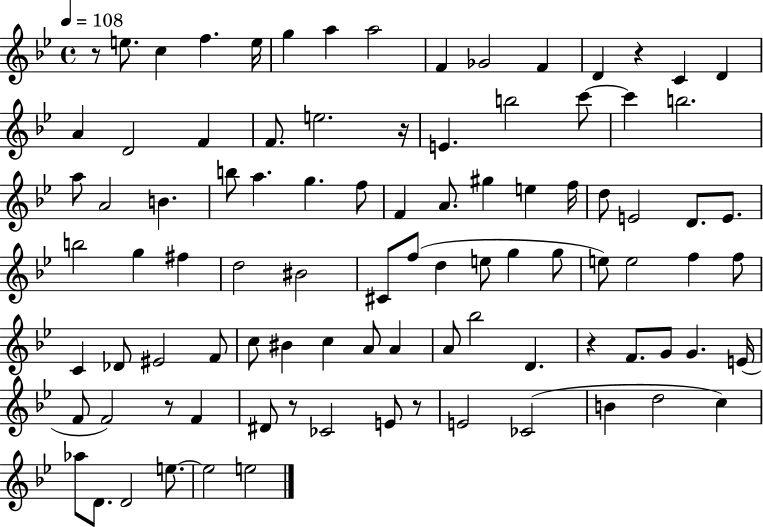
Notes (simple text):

R/e E5/e. C5/q F5/q. E5/s G5/q A5/q A5/h F4/q Gb4/h F4/q D4/q R/q C4/q D4/q A4/q D4/h F4/q F4/e. E5/h. R/s E4/q. B5/h C6/e C6/q B5/h. A5/e A4/h B4/q. B5/e A5/q. G5/q. F5/e F4/q A4/e. G#5/q E5/q F5/s D5/e E4/h D4/e. E4/e. B5/h G5/q F#5/q D5/h B#4/h C#4/e F5/e D5/q E5/e G5/q G5/e E5/e E5/h F5/q F5/e C4/q Db4/e E#4/h F4/e C5/e B#4/q C5/q A4/e A4/q A4/e Bb5/h D4/q. R/q F4/e. G4/e G4/q. E4/s F4/e F4/h R/e F4/q D#4/e R/e Cb4/h E4/e R/e E4/h Cb4/h B4/q D5/h C5/q Ab5/e D4/e. D4/h E5/e. E5/h E5/h